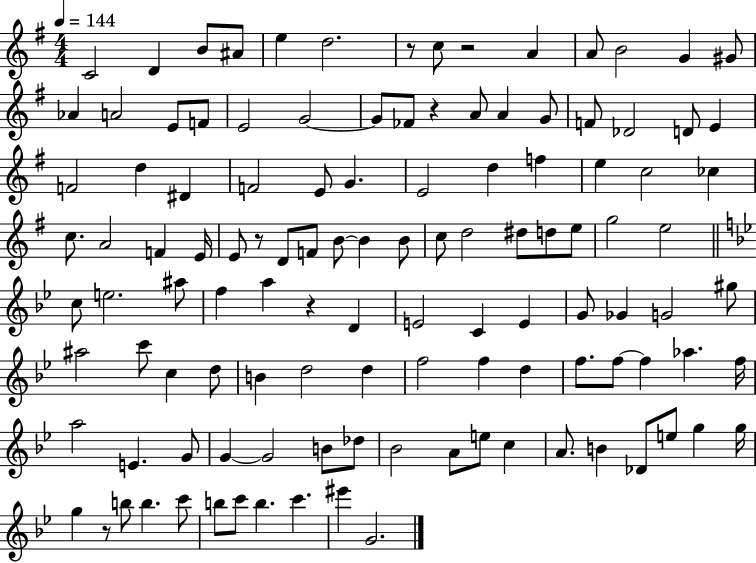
C4/h D4/q B4/e A#4/e E5/q D5/h. R/e C5/e R/h A4/q A4/e B4/h G4/q G#4/e Ab4/q A4/h E4/e F4/e E4/h G4/h G4/e Fb4/e R/q A4/e A4/q G4/e F4/e Db4/h D4/e E4/q F4/h D5/q D#4/q F4/h E4/e G4/q. E4/h D5/q F5/q E5/q C5/h Cb5/q C5/e. A4/h F4/q E4/s E4/e R/e D4/e F4/e B4/e B4/q B4/e C5/e D5/h D#5/e D5/e E5/e G5/h E5/h C5/e E5/h. A#5/e F5/q A5/q R/q D4/q E4/h C4/q E4/q G4/e Gb4/q G4/h G#5/e A#5/h C6/e C5/q D5/e B4/q D5/h D5/q F5/h F5/q D5/q F5/e. F5/e F5/q Ab5/q. F5/s A5/h E4/q. G4/e G4/q G4/h B4/e Db5/e Bb4/h A4/e E5/e C5/q A4/e. B4/q Db4/e E5/e G5/q G5/s G5/q R/e B5/e B5/q. C6/e B5/e C6/e B5/q. C6/q. E#6/q G4/h.